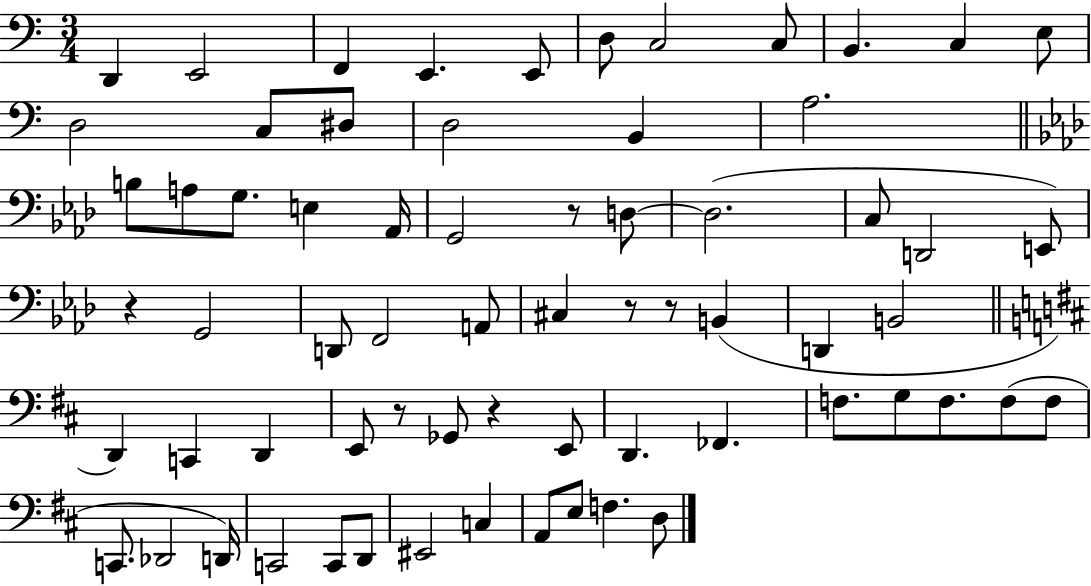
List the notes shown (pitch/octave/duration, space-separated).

D2/q E2/h F2/q E2/q. E2/e D3/e C3/h C3/e B2/q. C3/q E3/e D3/h C3/e D#3/e D3/h B2/q A3/h. B3/e A3/e G3/e. E3/q Ab2/s G2/h R/e D3/e D3/h. C3/e D2/h E2/e R/q G2/h D2/e F2/h A2/e C#3/q R/e R/e B2/q D2/q B2/h D2/q C2/q D2/q E2/e R/e Gb2/e R/q E2/e D2/q. Fb2/q. F3/e. G3/e F3/e. F3/e F3/e C2/e. Db2/h D2/s C2/h C2/e D2/e E#2/h C3/q A2/e E3/e F3/q. D3/e